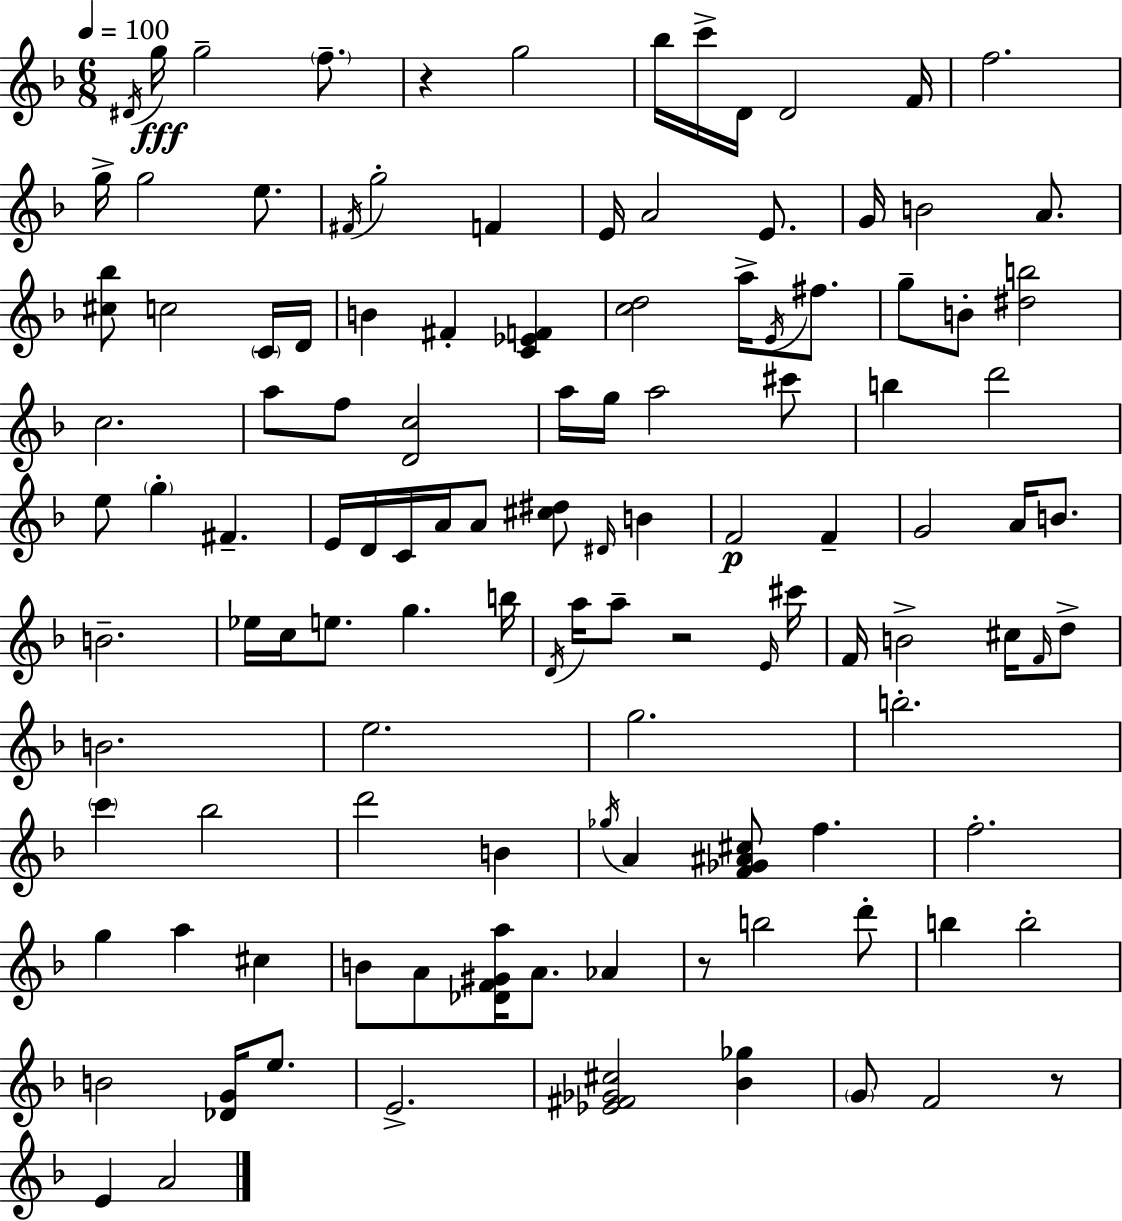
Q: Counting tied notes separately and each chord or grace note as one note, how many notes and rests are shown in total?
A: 118